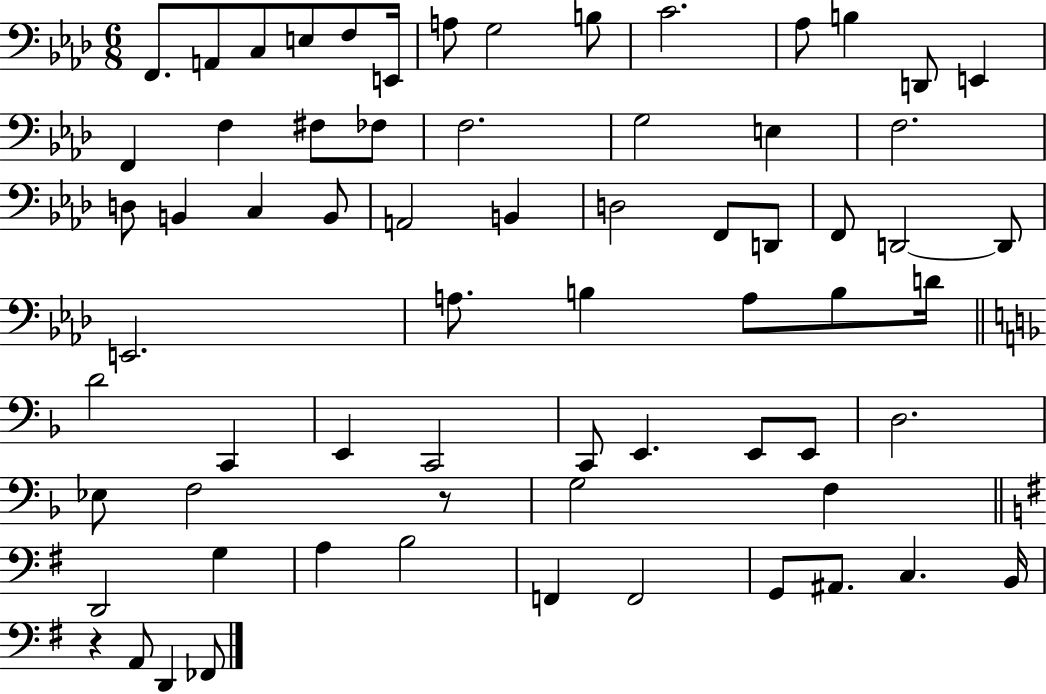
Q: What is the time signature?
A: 6/8